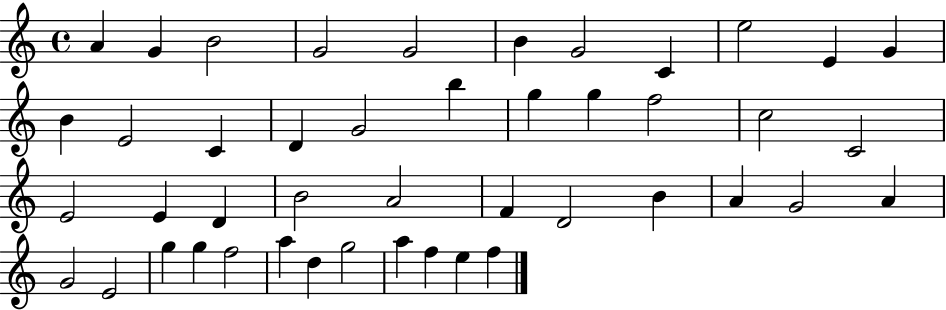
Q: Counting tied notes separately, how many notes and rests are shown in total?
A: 45